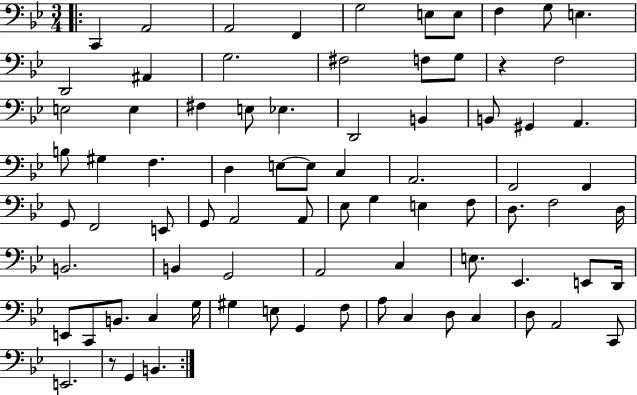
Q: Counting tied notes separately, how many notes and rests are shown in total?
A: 80